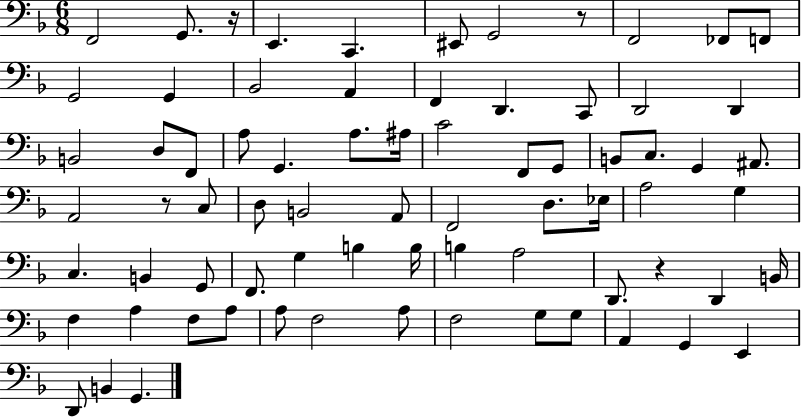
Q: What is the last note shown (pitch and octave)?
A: G2